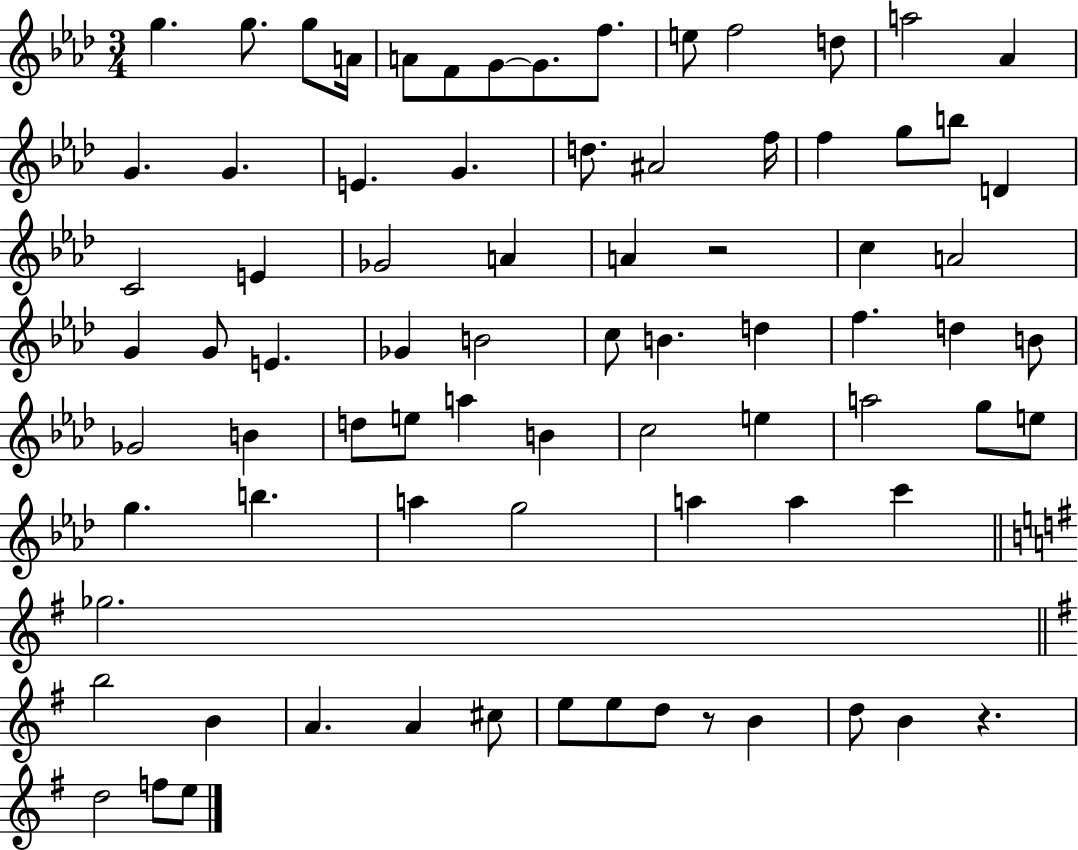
X:1
T:
M:3/4
L:1/8
K:Ab
g3 g3/2 g =A/2 | =A F G- G3/2 f3/2 | =e f4 =d | =a4 _A2 |
G3 G3 | =E3 G3 | =d3/2 ^A4 f/2 | f2 g =b =D2 |
C4 =E2 | _G4 =A2 | =A2 z4 | c2 =A4 |
G2 G =E3 | _G2 =B4 | c =B3 =d2 | f3 =d2 =B |
_G4 =B2 | =d =e =a2 =B2 | c4 =e2 | =a4 g =e |
g3 =b3 | =a2 g4 | =a2 =a2 c'2 ||
K:G
_g6 ||
K:G
b4 B2 | A3 A2 ^c | e e d z B2 | d B2 z3 |
d4 =f e |]